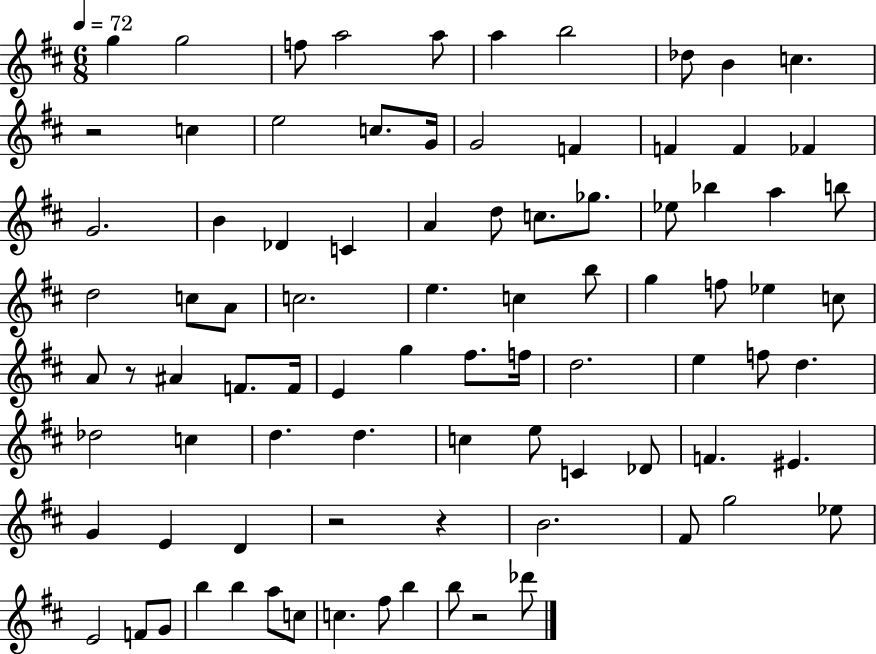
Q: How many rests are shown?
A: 5